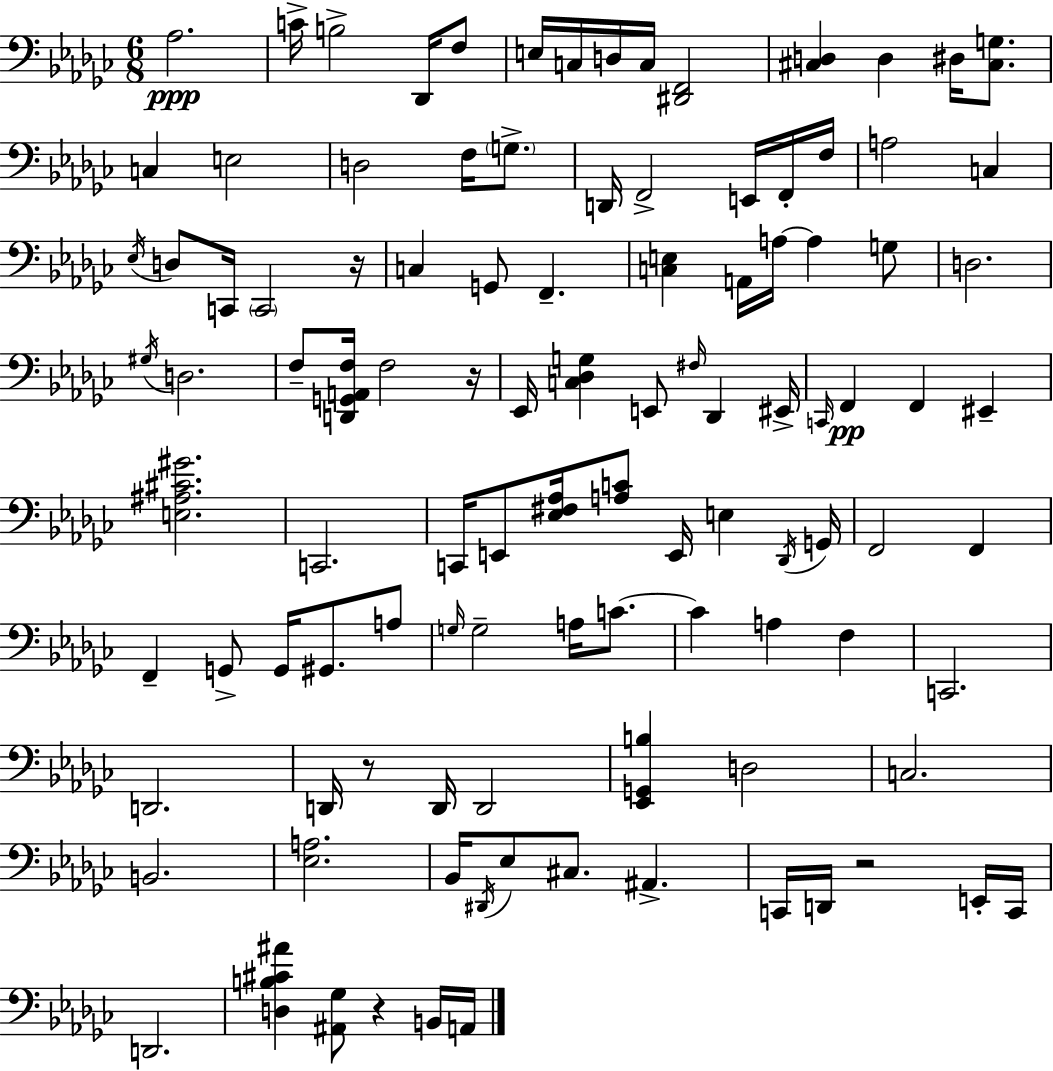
X:1
T:
M:6/8
L:1/8
K:Ebm clef=bass
!ppp!A,6 | !accent!=C/2 !accent!=B,4 D,,/2 F, | =E,/2 =C,/2 =D,/2 =C,/2 [^D,,F,,]4 | [^C,=D,]2 =D,2 ^D,/2 [^C,=G,]3/2 |
=C,2 =E,4 | =D,4 F,/2 !accent!=G,3/2 | =D,,/2 !accent!F,,4 =E,,/2 .F,,/2 F,/2 | =A,4 =C,2 |
{/E,/2} =D, =C,,/2 =C,,4 z/2 | =C,2 =G,, !tenuto!F,,3 | [=C,=E,]2 =A,,/2 =A,/2- =A,2 =G, | =D,6 |
{/^G,/2} =D,6 | !tenuto!F, [=D,,=G,,=A,,F,]/2 F,4 z/2 | E,,/2 [=C,D,=G,]2 =E,, {^F,/2} D,,2 !accent!^E,,/2 | {=C,,/2} !pp!F,,2 F,,2 !tenuto!^E,,2 |
[=E,^A,^C^G]6 | =C,,6 | =C,,/2 =E,, [_E,^F,A,]/2 [=A,=C] =E,,/2 =E,2 {/D,,/2} =G,,/2 | F,,4 F,,2 |
!tenuto!F,,2 !accent!=G,, =G,,/2 ^G,,3/2 =A, | {=G,/2} !tenuto!=G,4 =A,/2 =C3/2- | =C2 =A,2 F,2 | =C,,6 |
=D,,6 | =D,,/2 z =D,,/2 =D,,4 | [E,,=G,,=B,]2 =D,4 | =C,6 |
=B,,6 | [E,=A,]6 | B,,/2 {/^D,,/2} E, ^C,3/2 !accent!^A,,3 | =C,,/2 =D,,/2 z4 .=E,,/2 =C,,/2 |
=D,,6 | [=D,=B,^C^A]2 [^A,,G,] z2 =B,,/2 =A,,/2 |]